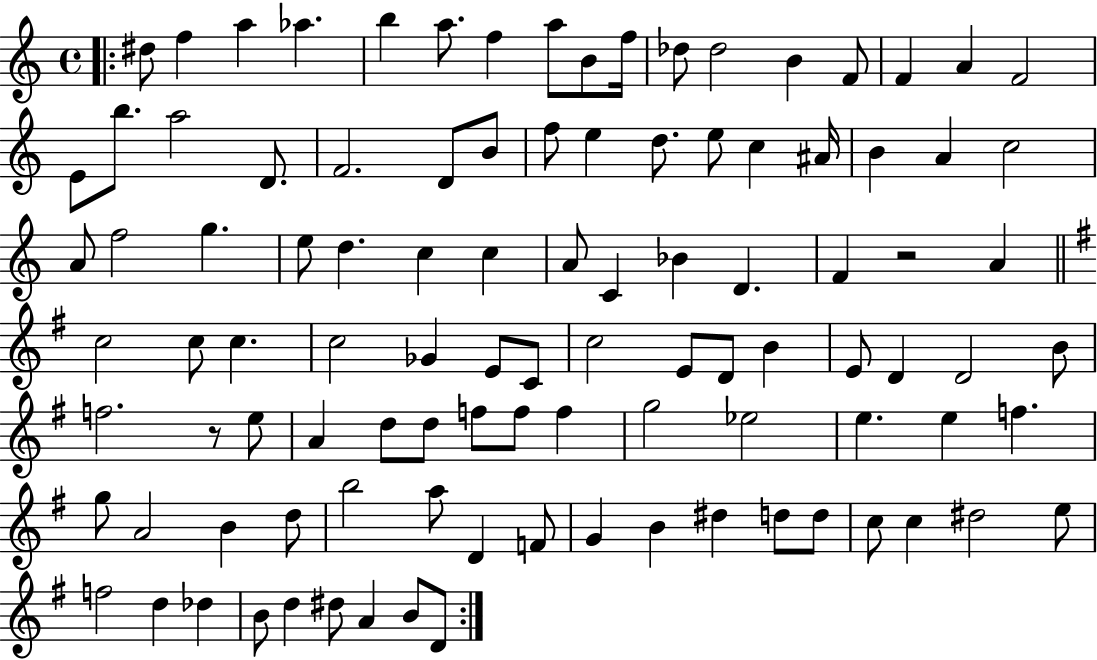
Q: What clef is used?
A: treble